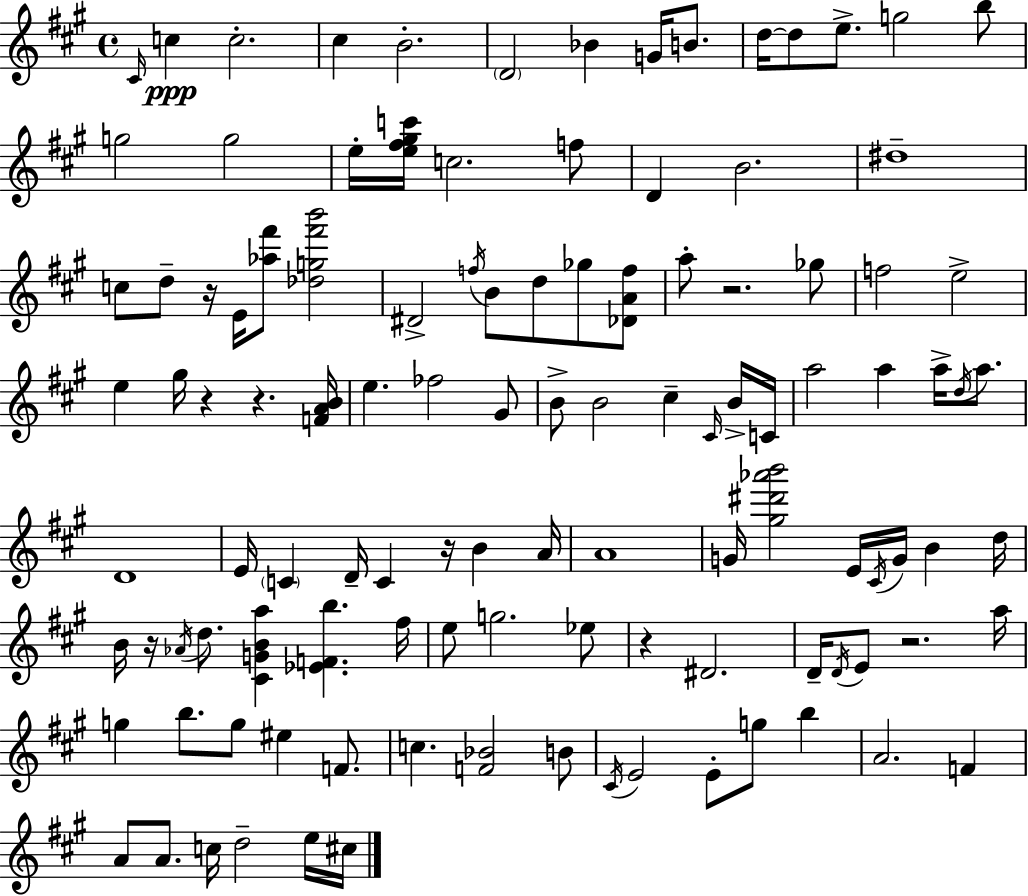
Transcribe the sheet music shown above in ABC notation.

X:1
T:
M:C
L:1/8
K:A
{C/2} !ppp!=c2 .=c6 | c2 .B6 | D4 _B2 =G/2 =B3/2 | d/2- d !accent!e3/2 =g4 b |
=g4 =g4 | .e/2 [efg=c']/2 =c6 =f | D2 B6 | !tenuto!^d8 |
=c !tenuto!d z/2 E/2 [_af'] [_d=gf'b']4 | !accent!^D4 {/=f/2} B =d _g [_DA=f] | .a z6 _g | =f4 !accent!e4 |
e2 g/2 z2 z3 [=FAB]/2 | e3 _f4 G | !accent!B B4 !tenuto!c2 {C/2} !accent!B/2 =C/2 | a4 a2 !accent!a/2 {/d/2} a3/2 |
D8 | E/2 =C2 !tenuto!D/2 =C2 z/2 B2 A/2 | A8 | =G/2 [^g^d'_a'b']4 E/2 {/C/2} =G/2 B2 =d/2 |
B/2 z/2 {/_A/2} d3/2 [C=GB=a]2 [_E=Fb]3 ^f/2 | e =g6 _e | z2 ^D6 | !tenuto!D/2 {/D/2} E z6 a/2 |
=g2 b3/2 =g ^e2 =F3/2 | =c3 [=F_B]4 =B | {/C/2} E4 .E =g b2 | A6 =F2 |
A A3/2 =c/2 !tenuto!d4 e/2 ^c/2 |]